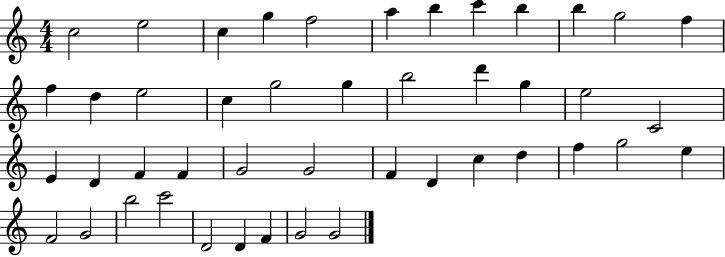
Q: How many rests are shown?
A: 0